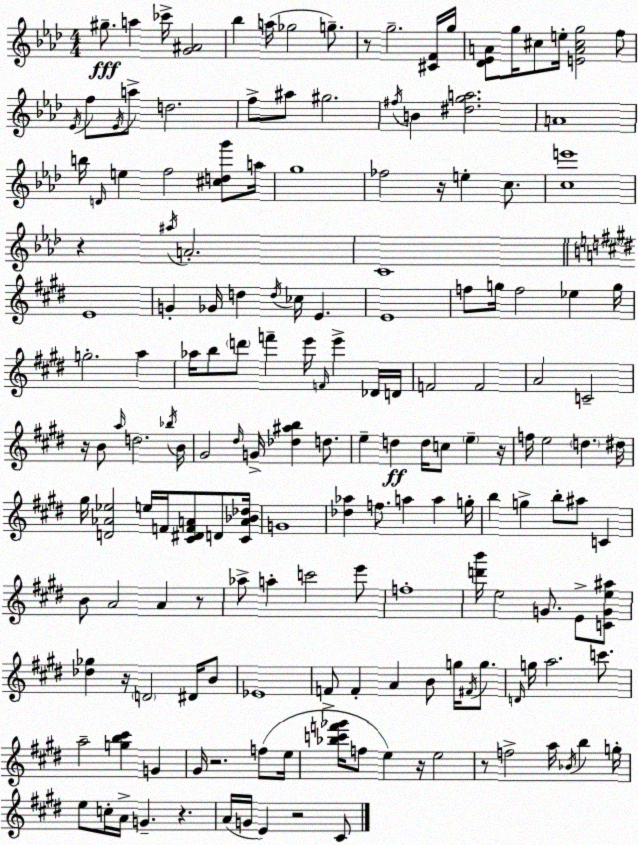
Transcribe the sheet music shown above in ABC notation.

X:1
T:
M:4/4
L:1/8
K:Ab
!fff!!tenuto!^g3/2 =a2 !accent!_c'/2 [=G^A]4 | b2 (=a/2 _g4 !tenuto!=g3/2) | z !tenuto!g6 [^CF]/2 g/2 | [DE=A] g/2 ^c .=e/2 [=E=A^cg]4 f |
{/E/2} f {/E/2} !accent!=a =d6 | !accent!f ^a ^g6 | {/^f/2} =B2 [^dg=a]6 | =A8 |
=b/2 {=D/2} =e2 f4 [^c=dg'] =a/2 | g8 | _f4 z/2 .=e2 c3/2 | [c=e']8 |
z2 {/^a/2} .=A6 | C8 ||
K:E
E8 | .=G2 _G/2 =d2 {/=d/2} _c/2 E3 | E8 | =f =g/2 =f4 _e2 =g/2 |
.=g6 a2 | _a/2 b =d' !tenuto!=f'2 e'/2 {=F/2} !accent!e'2 _D/2 =D/2 | =F4 =F4 | A4 !tenuto!=C4 |
z/2 B {a/2} =d6 {/_b/2} =B/2 | G4 {d/2} !accent!=G/2 [_d^ab]2 =d3/2 | !tenuto!e2 !ff!=d2 =d/2 =c !tenuto!e2 z/2 | =f/2 e4 =d3 ^d/2 |
g/2 [=D_A_e]4 =e/2 =F/2 [C^D=F=A] =D [C=A_B_d]/2 | =G8 | [_d_a]2 =f3/2 =a2 =a2 .=g/2 | b2 !accent!=g2 .b ^a =C2 |
B A4 A2 z | !accent!_a .=a2 =c'4 e' | .=f8 | [=d'b']/2 e4 =G3/2 !accent!E [=C=Ge^a] |
[_d_g]2 z/2 =D4 ^D/2 B | _E8 | !accent!=F .=F2 A2 B =g/2 {/^F/2} =g3/2 | {=D/2} =g/2 a6 =c'3/2 |
!tenuto!a4 [=gbc']2 =G2 | G/2 z6 (=f e/2 | [_b=c'=f'_g']/2 =f e2) z/2 e4 | z !accent!=f4 a/2 {/_B/2} =b2 .=g/2 |
e .=c/2 !accent!A/2 !tenuto!=G3 z3 | (A/2 =G/2 E2) z4 C |]